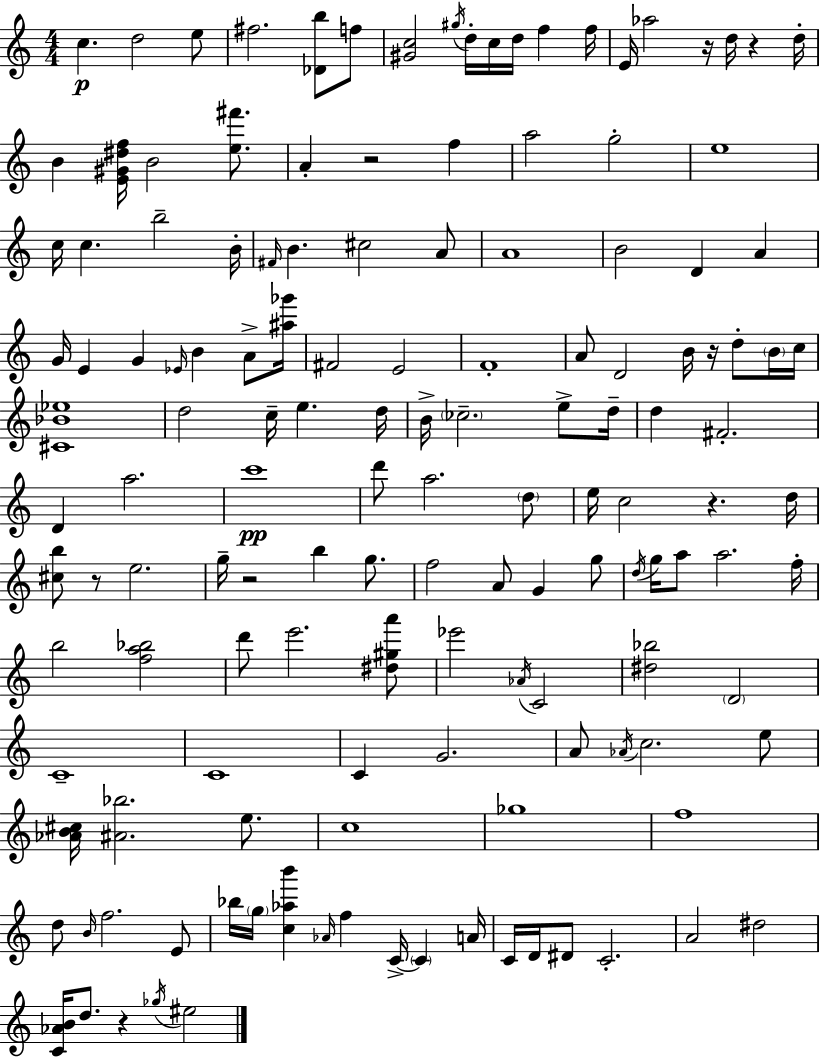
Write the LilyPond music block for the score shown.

{
  \clef treble
  \numericTimeSignature
  \time 4/4
  \key c \major
  c''4.\p d''2 e''8 | fis''2. <des' b''>8 f''8 | <gis' c''>2 \acciaccatura { gis''16 } d''16-. c''16 d''16 f''4 f''16 | e'16 aes''2 r16 d''16 r4 d''16-. | \break b'4 <e' gis' dis'' f''>16 b'2 <e'' fis'''>8. | a'4-. r2 f''4 | a''2 g''2-. | e''1 | \break c''16 c''4. b''2-- b'16-. | \grace { fis'16 } b'4. cis''2 a'8 | a'1 | b'2 d'4 a'4 | \break g'16 e'4 g'4 \grace { ees'16 } b'4 a'8-> <ais'' ges'''>16 | fis'2 e'2 | f'1-. | a'8 d'2 b'16 r16 d''8-. \parenthesize b'16 c''16 | \break <cis' bes' ees''>1 | d''2 c''16-- e''4. d''16 | b'16-> \parenthesize ces''2.-- e''8-> d''16-- | d''4 fis'2.-. | \break d'4 a''2. | c'''1\pp | d'''8 a''2. \parenthesize d''8 | e''16 c''2 r4. d''16 | \break <cis'' b''>8 r8 e''2. | g''16-- r2 b''4 g''8. | f''2 a'8 g'4 g''8 | \acciaccatura { d''16 } g''16 a''8 a''2. f''16-. | \break b''2 <f'' a'' bes''>2 | d'''8 e'''2. <dis'' gis'' a'''>8 | ees'''2 \acciaccatura { aes'16 } c'2 | <dis'' bes''>2 \parenthesize d'2 | \break c'1-- | c'1 | c'4 g'2. | a'8 \acciaccatura { aes'16 } c''2. e''8 | \break <aes' b' cis''>16 <ais' bes''>2. e''8. | c''1 | ges''1 | f''1 | \break d''8 \grace { b'16 } f''2. e'8 | bes''16 \parenthesize g''16 <c'' aes'' b'''>4 \grace { aes'16 } f''4 c'16->~ \parenthesize c'4 a'16 | c'16 d'16 dis'8 c'2.-. | a'2 dis''2 | \break <c' aes' b'>16 d''8. r4 \acciaccatura { ges''16 } eis''2 | \bar "|."
}